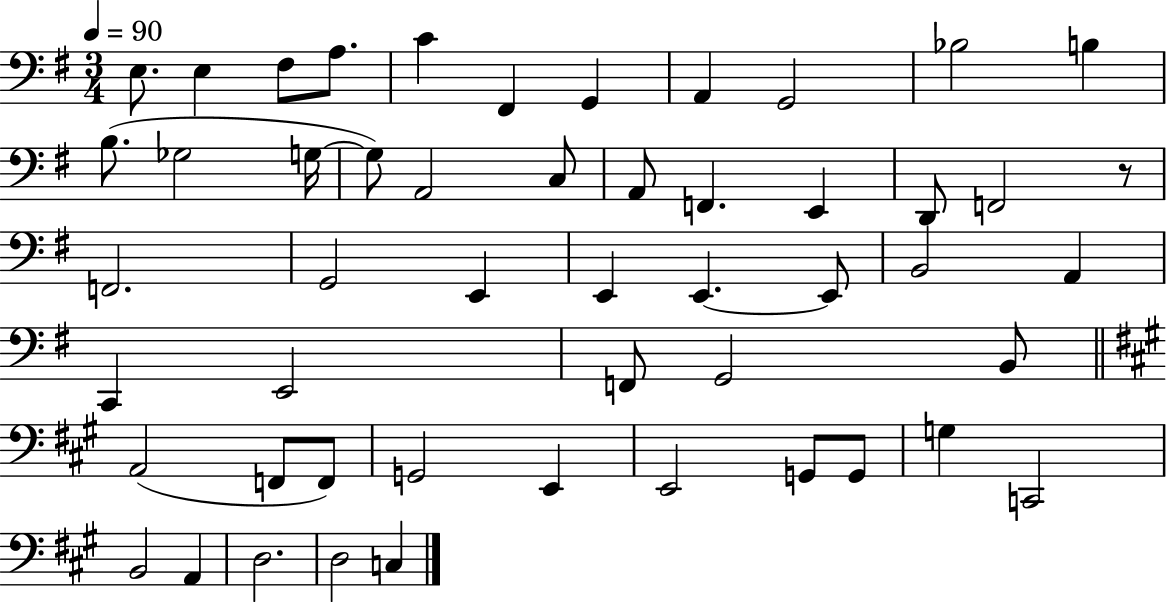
E3/e. E3/q F#3/e A3/e. C4/q F#2/q G2/q A2/q G2/h Bb3/h B3/q B3/e. Gb3/h G3/s G3/e A2/h C3/e A2/e F2/q. E2/q D2/e F2/h R/e F2/h. G2/h E2/q E2/q E2/q. E2/e B2/h A2/q C2/q E2/h F2/e G2/h B2/e A2/h F2/e F2/e G2/h E2/q E2/h G2/e G2/e G3/q C2/h B2/h A2/q D3/h. D3/h C3/q